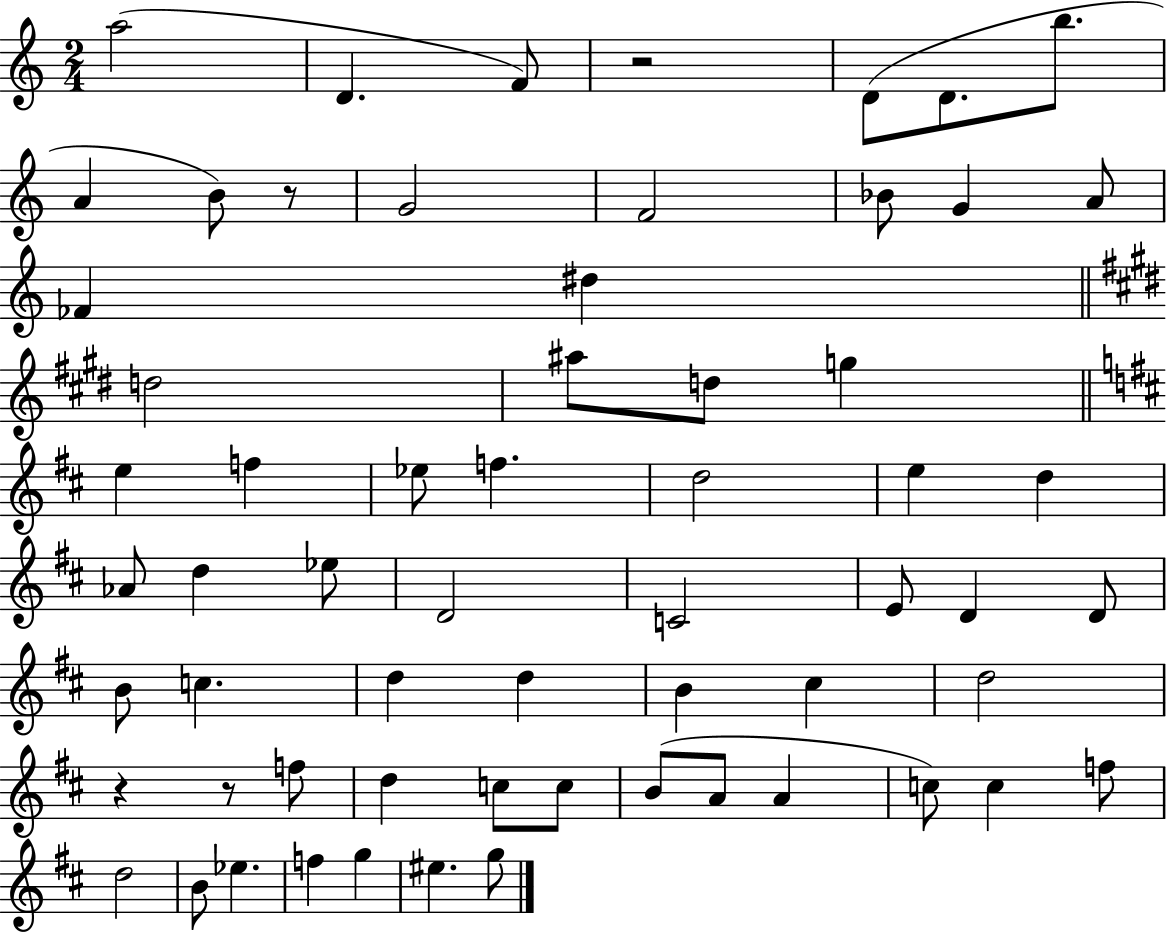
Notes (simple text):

A5/h D4/q. F4/e R/h D4/e D4/e. B5/e. A4/q B4/e R/e G4/h F4/h Bb4/e G4/q A4/e Fb4/q D#5/q D5/h A#5/e D5/e G5/q E5/q F5/q Eb5/e F5/q. D5/h E5/q D5/q Ab4/e D5/q Eb5/e D4/h C4/h E4/e D4/q D4/e B4/e C5/q. D5/q D5/q B4/q C#5/q D5/h R/q R/e F5/e D5/q C5/e C5/e B4/e A4/e A4/q C5/e C5/q F5/e D5/h B4/e Eb5/q. F5/q G5/q E#5/q. G5/e